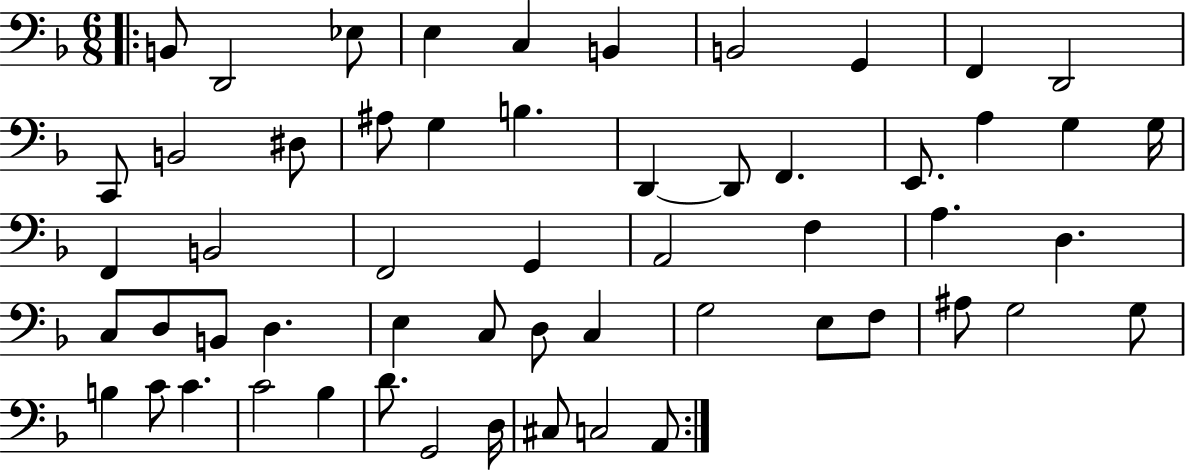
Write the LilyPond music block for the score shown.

{
  \clef bass
  \numericTimeSignature
  \time 6/8
  \key f \major
  \repeat volta 2 { \bar ".|:" b,8 d,2 ees8 | e4 c4 b,4 | b,2 g,4 | f,4 d,2 | \break c,8 b,2 dis8 | ais8 g4 b4. | d,4~ d,8 f,4. | e,8. a4 g4 g16 | \break f,4 b,2 | f,2 g,4 | a,2 f4 | a4. d4. | \break c8 d8 b,8 d4. | e4 c8 d8 c4 | g2 e8 f8 | ais8 g2 g8 | \break b4 c'8 c'4. | c'2 bes4 | d'8. g,2 d16 | cis8 c2 a,8 | \break }
}